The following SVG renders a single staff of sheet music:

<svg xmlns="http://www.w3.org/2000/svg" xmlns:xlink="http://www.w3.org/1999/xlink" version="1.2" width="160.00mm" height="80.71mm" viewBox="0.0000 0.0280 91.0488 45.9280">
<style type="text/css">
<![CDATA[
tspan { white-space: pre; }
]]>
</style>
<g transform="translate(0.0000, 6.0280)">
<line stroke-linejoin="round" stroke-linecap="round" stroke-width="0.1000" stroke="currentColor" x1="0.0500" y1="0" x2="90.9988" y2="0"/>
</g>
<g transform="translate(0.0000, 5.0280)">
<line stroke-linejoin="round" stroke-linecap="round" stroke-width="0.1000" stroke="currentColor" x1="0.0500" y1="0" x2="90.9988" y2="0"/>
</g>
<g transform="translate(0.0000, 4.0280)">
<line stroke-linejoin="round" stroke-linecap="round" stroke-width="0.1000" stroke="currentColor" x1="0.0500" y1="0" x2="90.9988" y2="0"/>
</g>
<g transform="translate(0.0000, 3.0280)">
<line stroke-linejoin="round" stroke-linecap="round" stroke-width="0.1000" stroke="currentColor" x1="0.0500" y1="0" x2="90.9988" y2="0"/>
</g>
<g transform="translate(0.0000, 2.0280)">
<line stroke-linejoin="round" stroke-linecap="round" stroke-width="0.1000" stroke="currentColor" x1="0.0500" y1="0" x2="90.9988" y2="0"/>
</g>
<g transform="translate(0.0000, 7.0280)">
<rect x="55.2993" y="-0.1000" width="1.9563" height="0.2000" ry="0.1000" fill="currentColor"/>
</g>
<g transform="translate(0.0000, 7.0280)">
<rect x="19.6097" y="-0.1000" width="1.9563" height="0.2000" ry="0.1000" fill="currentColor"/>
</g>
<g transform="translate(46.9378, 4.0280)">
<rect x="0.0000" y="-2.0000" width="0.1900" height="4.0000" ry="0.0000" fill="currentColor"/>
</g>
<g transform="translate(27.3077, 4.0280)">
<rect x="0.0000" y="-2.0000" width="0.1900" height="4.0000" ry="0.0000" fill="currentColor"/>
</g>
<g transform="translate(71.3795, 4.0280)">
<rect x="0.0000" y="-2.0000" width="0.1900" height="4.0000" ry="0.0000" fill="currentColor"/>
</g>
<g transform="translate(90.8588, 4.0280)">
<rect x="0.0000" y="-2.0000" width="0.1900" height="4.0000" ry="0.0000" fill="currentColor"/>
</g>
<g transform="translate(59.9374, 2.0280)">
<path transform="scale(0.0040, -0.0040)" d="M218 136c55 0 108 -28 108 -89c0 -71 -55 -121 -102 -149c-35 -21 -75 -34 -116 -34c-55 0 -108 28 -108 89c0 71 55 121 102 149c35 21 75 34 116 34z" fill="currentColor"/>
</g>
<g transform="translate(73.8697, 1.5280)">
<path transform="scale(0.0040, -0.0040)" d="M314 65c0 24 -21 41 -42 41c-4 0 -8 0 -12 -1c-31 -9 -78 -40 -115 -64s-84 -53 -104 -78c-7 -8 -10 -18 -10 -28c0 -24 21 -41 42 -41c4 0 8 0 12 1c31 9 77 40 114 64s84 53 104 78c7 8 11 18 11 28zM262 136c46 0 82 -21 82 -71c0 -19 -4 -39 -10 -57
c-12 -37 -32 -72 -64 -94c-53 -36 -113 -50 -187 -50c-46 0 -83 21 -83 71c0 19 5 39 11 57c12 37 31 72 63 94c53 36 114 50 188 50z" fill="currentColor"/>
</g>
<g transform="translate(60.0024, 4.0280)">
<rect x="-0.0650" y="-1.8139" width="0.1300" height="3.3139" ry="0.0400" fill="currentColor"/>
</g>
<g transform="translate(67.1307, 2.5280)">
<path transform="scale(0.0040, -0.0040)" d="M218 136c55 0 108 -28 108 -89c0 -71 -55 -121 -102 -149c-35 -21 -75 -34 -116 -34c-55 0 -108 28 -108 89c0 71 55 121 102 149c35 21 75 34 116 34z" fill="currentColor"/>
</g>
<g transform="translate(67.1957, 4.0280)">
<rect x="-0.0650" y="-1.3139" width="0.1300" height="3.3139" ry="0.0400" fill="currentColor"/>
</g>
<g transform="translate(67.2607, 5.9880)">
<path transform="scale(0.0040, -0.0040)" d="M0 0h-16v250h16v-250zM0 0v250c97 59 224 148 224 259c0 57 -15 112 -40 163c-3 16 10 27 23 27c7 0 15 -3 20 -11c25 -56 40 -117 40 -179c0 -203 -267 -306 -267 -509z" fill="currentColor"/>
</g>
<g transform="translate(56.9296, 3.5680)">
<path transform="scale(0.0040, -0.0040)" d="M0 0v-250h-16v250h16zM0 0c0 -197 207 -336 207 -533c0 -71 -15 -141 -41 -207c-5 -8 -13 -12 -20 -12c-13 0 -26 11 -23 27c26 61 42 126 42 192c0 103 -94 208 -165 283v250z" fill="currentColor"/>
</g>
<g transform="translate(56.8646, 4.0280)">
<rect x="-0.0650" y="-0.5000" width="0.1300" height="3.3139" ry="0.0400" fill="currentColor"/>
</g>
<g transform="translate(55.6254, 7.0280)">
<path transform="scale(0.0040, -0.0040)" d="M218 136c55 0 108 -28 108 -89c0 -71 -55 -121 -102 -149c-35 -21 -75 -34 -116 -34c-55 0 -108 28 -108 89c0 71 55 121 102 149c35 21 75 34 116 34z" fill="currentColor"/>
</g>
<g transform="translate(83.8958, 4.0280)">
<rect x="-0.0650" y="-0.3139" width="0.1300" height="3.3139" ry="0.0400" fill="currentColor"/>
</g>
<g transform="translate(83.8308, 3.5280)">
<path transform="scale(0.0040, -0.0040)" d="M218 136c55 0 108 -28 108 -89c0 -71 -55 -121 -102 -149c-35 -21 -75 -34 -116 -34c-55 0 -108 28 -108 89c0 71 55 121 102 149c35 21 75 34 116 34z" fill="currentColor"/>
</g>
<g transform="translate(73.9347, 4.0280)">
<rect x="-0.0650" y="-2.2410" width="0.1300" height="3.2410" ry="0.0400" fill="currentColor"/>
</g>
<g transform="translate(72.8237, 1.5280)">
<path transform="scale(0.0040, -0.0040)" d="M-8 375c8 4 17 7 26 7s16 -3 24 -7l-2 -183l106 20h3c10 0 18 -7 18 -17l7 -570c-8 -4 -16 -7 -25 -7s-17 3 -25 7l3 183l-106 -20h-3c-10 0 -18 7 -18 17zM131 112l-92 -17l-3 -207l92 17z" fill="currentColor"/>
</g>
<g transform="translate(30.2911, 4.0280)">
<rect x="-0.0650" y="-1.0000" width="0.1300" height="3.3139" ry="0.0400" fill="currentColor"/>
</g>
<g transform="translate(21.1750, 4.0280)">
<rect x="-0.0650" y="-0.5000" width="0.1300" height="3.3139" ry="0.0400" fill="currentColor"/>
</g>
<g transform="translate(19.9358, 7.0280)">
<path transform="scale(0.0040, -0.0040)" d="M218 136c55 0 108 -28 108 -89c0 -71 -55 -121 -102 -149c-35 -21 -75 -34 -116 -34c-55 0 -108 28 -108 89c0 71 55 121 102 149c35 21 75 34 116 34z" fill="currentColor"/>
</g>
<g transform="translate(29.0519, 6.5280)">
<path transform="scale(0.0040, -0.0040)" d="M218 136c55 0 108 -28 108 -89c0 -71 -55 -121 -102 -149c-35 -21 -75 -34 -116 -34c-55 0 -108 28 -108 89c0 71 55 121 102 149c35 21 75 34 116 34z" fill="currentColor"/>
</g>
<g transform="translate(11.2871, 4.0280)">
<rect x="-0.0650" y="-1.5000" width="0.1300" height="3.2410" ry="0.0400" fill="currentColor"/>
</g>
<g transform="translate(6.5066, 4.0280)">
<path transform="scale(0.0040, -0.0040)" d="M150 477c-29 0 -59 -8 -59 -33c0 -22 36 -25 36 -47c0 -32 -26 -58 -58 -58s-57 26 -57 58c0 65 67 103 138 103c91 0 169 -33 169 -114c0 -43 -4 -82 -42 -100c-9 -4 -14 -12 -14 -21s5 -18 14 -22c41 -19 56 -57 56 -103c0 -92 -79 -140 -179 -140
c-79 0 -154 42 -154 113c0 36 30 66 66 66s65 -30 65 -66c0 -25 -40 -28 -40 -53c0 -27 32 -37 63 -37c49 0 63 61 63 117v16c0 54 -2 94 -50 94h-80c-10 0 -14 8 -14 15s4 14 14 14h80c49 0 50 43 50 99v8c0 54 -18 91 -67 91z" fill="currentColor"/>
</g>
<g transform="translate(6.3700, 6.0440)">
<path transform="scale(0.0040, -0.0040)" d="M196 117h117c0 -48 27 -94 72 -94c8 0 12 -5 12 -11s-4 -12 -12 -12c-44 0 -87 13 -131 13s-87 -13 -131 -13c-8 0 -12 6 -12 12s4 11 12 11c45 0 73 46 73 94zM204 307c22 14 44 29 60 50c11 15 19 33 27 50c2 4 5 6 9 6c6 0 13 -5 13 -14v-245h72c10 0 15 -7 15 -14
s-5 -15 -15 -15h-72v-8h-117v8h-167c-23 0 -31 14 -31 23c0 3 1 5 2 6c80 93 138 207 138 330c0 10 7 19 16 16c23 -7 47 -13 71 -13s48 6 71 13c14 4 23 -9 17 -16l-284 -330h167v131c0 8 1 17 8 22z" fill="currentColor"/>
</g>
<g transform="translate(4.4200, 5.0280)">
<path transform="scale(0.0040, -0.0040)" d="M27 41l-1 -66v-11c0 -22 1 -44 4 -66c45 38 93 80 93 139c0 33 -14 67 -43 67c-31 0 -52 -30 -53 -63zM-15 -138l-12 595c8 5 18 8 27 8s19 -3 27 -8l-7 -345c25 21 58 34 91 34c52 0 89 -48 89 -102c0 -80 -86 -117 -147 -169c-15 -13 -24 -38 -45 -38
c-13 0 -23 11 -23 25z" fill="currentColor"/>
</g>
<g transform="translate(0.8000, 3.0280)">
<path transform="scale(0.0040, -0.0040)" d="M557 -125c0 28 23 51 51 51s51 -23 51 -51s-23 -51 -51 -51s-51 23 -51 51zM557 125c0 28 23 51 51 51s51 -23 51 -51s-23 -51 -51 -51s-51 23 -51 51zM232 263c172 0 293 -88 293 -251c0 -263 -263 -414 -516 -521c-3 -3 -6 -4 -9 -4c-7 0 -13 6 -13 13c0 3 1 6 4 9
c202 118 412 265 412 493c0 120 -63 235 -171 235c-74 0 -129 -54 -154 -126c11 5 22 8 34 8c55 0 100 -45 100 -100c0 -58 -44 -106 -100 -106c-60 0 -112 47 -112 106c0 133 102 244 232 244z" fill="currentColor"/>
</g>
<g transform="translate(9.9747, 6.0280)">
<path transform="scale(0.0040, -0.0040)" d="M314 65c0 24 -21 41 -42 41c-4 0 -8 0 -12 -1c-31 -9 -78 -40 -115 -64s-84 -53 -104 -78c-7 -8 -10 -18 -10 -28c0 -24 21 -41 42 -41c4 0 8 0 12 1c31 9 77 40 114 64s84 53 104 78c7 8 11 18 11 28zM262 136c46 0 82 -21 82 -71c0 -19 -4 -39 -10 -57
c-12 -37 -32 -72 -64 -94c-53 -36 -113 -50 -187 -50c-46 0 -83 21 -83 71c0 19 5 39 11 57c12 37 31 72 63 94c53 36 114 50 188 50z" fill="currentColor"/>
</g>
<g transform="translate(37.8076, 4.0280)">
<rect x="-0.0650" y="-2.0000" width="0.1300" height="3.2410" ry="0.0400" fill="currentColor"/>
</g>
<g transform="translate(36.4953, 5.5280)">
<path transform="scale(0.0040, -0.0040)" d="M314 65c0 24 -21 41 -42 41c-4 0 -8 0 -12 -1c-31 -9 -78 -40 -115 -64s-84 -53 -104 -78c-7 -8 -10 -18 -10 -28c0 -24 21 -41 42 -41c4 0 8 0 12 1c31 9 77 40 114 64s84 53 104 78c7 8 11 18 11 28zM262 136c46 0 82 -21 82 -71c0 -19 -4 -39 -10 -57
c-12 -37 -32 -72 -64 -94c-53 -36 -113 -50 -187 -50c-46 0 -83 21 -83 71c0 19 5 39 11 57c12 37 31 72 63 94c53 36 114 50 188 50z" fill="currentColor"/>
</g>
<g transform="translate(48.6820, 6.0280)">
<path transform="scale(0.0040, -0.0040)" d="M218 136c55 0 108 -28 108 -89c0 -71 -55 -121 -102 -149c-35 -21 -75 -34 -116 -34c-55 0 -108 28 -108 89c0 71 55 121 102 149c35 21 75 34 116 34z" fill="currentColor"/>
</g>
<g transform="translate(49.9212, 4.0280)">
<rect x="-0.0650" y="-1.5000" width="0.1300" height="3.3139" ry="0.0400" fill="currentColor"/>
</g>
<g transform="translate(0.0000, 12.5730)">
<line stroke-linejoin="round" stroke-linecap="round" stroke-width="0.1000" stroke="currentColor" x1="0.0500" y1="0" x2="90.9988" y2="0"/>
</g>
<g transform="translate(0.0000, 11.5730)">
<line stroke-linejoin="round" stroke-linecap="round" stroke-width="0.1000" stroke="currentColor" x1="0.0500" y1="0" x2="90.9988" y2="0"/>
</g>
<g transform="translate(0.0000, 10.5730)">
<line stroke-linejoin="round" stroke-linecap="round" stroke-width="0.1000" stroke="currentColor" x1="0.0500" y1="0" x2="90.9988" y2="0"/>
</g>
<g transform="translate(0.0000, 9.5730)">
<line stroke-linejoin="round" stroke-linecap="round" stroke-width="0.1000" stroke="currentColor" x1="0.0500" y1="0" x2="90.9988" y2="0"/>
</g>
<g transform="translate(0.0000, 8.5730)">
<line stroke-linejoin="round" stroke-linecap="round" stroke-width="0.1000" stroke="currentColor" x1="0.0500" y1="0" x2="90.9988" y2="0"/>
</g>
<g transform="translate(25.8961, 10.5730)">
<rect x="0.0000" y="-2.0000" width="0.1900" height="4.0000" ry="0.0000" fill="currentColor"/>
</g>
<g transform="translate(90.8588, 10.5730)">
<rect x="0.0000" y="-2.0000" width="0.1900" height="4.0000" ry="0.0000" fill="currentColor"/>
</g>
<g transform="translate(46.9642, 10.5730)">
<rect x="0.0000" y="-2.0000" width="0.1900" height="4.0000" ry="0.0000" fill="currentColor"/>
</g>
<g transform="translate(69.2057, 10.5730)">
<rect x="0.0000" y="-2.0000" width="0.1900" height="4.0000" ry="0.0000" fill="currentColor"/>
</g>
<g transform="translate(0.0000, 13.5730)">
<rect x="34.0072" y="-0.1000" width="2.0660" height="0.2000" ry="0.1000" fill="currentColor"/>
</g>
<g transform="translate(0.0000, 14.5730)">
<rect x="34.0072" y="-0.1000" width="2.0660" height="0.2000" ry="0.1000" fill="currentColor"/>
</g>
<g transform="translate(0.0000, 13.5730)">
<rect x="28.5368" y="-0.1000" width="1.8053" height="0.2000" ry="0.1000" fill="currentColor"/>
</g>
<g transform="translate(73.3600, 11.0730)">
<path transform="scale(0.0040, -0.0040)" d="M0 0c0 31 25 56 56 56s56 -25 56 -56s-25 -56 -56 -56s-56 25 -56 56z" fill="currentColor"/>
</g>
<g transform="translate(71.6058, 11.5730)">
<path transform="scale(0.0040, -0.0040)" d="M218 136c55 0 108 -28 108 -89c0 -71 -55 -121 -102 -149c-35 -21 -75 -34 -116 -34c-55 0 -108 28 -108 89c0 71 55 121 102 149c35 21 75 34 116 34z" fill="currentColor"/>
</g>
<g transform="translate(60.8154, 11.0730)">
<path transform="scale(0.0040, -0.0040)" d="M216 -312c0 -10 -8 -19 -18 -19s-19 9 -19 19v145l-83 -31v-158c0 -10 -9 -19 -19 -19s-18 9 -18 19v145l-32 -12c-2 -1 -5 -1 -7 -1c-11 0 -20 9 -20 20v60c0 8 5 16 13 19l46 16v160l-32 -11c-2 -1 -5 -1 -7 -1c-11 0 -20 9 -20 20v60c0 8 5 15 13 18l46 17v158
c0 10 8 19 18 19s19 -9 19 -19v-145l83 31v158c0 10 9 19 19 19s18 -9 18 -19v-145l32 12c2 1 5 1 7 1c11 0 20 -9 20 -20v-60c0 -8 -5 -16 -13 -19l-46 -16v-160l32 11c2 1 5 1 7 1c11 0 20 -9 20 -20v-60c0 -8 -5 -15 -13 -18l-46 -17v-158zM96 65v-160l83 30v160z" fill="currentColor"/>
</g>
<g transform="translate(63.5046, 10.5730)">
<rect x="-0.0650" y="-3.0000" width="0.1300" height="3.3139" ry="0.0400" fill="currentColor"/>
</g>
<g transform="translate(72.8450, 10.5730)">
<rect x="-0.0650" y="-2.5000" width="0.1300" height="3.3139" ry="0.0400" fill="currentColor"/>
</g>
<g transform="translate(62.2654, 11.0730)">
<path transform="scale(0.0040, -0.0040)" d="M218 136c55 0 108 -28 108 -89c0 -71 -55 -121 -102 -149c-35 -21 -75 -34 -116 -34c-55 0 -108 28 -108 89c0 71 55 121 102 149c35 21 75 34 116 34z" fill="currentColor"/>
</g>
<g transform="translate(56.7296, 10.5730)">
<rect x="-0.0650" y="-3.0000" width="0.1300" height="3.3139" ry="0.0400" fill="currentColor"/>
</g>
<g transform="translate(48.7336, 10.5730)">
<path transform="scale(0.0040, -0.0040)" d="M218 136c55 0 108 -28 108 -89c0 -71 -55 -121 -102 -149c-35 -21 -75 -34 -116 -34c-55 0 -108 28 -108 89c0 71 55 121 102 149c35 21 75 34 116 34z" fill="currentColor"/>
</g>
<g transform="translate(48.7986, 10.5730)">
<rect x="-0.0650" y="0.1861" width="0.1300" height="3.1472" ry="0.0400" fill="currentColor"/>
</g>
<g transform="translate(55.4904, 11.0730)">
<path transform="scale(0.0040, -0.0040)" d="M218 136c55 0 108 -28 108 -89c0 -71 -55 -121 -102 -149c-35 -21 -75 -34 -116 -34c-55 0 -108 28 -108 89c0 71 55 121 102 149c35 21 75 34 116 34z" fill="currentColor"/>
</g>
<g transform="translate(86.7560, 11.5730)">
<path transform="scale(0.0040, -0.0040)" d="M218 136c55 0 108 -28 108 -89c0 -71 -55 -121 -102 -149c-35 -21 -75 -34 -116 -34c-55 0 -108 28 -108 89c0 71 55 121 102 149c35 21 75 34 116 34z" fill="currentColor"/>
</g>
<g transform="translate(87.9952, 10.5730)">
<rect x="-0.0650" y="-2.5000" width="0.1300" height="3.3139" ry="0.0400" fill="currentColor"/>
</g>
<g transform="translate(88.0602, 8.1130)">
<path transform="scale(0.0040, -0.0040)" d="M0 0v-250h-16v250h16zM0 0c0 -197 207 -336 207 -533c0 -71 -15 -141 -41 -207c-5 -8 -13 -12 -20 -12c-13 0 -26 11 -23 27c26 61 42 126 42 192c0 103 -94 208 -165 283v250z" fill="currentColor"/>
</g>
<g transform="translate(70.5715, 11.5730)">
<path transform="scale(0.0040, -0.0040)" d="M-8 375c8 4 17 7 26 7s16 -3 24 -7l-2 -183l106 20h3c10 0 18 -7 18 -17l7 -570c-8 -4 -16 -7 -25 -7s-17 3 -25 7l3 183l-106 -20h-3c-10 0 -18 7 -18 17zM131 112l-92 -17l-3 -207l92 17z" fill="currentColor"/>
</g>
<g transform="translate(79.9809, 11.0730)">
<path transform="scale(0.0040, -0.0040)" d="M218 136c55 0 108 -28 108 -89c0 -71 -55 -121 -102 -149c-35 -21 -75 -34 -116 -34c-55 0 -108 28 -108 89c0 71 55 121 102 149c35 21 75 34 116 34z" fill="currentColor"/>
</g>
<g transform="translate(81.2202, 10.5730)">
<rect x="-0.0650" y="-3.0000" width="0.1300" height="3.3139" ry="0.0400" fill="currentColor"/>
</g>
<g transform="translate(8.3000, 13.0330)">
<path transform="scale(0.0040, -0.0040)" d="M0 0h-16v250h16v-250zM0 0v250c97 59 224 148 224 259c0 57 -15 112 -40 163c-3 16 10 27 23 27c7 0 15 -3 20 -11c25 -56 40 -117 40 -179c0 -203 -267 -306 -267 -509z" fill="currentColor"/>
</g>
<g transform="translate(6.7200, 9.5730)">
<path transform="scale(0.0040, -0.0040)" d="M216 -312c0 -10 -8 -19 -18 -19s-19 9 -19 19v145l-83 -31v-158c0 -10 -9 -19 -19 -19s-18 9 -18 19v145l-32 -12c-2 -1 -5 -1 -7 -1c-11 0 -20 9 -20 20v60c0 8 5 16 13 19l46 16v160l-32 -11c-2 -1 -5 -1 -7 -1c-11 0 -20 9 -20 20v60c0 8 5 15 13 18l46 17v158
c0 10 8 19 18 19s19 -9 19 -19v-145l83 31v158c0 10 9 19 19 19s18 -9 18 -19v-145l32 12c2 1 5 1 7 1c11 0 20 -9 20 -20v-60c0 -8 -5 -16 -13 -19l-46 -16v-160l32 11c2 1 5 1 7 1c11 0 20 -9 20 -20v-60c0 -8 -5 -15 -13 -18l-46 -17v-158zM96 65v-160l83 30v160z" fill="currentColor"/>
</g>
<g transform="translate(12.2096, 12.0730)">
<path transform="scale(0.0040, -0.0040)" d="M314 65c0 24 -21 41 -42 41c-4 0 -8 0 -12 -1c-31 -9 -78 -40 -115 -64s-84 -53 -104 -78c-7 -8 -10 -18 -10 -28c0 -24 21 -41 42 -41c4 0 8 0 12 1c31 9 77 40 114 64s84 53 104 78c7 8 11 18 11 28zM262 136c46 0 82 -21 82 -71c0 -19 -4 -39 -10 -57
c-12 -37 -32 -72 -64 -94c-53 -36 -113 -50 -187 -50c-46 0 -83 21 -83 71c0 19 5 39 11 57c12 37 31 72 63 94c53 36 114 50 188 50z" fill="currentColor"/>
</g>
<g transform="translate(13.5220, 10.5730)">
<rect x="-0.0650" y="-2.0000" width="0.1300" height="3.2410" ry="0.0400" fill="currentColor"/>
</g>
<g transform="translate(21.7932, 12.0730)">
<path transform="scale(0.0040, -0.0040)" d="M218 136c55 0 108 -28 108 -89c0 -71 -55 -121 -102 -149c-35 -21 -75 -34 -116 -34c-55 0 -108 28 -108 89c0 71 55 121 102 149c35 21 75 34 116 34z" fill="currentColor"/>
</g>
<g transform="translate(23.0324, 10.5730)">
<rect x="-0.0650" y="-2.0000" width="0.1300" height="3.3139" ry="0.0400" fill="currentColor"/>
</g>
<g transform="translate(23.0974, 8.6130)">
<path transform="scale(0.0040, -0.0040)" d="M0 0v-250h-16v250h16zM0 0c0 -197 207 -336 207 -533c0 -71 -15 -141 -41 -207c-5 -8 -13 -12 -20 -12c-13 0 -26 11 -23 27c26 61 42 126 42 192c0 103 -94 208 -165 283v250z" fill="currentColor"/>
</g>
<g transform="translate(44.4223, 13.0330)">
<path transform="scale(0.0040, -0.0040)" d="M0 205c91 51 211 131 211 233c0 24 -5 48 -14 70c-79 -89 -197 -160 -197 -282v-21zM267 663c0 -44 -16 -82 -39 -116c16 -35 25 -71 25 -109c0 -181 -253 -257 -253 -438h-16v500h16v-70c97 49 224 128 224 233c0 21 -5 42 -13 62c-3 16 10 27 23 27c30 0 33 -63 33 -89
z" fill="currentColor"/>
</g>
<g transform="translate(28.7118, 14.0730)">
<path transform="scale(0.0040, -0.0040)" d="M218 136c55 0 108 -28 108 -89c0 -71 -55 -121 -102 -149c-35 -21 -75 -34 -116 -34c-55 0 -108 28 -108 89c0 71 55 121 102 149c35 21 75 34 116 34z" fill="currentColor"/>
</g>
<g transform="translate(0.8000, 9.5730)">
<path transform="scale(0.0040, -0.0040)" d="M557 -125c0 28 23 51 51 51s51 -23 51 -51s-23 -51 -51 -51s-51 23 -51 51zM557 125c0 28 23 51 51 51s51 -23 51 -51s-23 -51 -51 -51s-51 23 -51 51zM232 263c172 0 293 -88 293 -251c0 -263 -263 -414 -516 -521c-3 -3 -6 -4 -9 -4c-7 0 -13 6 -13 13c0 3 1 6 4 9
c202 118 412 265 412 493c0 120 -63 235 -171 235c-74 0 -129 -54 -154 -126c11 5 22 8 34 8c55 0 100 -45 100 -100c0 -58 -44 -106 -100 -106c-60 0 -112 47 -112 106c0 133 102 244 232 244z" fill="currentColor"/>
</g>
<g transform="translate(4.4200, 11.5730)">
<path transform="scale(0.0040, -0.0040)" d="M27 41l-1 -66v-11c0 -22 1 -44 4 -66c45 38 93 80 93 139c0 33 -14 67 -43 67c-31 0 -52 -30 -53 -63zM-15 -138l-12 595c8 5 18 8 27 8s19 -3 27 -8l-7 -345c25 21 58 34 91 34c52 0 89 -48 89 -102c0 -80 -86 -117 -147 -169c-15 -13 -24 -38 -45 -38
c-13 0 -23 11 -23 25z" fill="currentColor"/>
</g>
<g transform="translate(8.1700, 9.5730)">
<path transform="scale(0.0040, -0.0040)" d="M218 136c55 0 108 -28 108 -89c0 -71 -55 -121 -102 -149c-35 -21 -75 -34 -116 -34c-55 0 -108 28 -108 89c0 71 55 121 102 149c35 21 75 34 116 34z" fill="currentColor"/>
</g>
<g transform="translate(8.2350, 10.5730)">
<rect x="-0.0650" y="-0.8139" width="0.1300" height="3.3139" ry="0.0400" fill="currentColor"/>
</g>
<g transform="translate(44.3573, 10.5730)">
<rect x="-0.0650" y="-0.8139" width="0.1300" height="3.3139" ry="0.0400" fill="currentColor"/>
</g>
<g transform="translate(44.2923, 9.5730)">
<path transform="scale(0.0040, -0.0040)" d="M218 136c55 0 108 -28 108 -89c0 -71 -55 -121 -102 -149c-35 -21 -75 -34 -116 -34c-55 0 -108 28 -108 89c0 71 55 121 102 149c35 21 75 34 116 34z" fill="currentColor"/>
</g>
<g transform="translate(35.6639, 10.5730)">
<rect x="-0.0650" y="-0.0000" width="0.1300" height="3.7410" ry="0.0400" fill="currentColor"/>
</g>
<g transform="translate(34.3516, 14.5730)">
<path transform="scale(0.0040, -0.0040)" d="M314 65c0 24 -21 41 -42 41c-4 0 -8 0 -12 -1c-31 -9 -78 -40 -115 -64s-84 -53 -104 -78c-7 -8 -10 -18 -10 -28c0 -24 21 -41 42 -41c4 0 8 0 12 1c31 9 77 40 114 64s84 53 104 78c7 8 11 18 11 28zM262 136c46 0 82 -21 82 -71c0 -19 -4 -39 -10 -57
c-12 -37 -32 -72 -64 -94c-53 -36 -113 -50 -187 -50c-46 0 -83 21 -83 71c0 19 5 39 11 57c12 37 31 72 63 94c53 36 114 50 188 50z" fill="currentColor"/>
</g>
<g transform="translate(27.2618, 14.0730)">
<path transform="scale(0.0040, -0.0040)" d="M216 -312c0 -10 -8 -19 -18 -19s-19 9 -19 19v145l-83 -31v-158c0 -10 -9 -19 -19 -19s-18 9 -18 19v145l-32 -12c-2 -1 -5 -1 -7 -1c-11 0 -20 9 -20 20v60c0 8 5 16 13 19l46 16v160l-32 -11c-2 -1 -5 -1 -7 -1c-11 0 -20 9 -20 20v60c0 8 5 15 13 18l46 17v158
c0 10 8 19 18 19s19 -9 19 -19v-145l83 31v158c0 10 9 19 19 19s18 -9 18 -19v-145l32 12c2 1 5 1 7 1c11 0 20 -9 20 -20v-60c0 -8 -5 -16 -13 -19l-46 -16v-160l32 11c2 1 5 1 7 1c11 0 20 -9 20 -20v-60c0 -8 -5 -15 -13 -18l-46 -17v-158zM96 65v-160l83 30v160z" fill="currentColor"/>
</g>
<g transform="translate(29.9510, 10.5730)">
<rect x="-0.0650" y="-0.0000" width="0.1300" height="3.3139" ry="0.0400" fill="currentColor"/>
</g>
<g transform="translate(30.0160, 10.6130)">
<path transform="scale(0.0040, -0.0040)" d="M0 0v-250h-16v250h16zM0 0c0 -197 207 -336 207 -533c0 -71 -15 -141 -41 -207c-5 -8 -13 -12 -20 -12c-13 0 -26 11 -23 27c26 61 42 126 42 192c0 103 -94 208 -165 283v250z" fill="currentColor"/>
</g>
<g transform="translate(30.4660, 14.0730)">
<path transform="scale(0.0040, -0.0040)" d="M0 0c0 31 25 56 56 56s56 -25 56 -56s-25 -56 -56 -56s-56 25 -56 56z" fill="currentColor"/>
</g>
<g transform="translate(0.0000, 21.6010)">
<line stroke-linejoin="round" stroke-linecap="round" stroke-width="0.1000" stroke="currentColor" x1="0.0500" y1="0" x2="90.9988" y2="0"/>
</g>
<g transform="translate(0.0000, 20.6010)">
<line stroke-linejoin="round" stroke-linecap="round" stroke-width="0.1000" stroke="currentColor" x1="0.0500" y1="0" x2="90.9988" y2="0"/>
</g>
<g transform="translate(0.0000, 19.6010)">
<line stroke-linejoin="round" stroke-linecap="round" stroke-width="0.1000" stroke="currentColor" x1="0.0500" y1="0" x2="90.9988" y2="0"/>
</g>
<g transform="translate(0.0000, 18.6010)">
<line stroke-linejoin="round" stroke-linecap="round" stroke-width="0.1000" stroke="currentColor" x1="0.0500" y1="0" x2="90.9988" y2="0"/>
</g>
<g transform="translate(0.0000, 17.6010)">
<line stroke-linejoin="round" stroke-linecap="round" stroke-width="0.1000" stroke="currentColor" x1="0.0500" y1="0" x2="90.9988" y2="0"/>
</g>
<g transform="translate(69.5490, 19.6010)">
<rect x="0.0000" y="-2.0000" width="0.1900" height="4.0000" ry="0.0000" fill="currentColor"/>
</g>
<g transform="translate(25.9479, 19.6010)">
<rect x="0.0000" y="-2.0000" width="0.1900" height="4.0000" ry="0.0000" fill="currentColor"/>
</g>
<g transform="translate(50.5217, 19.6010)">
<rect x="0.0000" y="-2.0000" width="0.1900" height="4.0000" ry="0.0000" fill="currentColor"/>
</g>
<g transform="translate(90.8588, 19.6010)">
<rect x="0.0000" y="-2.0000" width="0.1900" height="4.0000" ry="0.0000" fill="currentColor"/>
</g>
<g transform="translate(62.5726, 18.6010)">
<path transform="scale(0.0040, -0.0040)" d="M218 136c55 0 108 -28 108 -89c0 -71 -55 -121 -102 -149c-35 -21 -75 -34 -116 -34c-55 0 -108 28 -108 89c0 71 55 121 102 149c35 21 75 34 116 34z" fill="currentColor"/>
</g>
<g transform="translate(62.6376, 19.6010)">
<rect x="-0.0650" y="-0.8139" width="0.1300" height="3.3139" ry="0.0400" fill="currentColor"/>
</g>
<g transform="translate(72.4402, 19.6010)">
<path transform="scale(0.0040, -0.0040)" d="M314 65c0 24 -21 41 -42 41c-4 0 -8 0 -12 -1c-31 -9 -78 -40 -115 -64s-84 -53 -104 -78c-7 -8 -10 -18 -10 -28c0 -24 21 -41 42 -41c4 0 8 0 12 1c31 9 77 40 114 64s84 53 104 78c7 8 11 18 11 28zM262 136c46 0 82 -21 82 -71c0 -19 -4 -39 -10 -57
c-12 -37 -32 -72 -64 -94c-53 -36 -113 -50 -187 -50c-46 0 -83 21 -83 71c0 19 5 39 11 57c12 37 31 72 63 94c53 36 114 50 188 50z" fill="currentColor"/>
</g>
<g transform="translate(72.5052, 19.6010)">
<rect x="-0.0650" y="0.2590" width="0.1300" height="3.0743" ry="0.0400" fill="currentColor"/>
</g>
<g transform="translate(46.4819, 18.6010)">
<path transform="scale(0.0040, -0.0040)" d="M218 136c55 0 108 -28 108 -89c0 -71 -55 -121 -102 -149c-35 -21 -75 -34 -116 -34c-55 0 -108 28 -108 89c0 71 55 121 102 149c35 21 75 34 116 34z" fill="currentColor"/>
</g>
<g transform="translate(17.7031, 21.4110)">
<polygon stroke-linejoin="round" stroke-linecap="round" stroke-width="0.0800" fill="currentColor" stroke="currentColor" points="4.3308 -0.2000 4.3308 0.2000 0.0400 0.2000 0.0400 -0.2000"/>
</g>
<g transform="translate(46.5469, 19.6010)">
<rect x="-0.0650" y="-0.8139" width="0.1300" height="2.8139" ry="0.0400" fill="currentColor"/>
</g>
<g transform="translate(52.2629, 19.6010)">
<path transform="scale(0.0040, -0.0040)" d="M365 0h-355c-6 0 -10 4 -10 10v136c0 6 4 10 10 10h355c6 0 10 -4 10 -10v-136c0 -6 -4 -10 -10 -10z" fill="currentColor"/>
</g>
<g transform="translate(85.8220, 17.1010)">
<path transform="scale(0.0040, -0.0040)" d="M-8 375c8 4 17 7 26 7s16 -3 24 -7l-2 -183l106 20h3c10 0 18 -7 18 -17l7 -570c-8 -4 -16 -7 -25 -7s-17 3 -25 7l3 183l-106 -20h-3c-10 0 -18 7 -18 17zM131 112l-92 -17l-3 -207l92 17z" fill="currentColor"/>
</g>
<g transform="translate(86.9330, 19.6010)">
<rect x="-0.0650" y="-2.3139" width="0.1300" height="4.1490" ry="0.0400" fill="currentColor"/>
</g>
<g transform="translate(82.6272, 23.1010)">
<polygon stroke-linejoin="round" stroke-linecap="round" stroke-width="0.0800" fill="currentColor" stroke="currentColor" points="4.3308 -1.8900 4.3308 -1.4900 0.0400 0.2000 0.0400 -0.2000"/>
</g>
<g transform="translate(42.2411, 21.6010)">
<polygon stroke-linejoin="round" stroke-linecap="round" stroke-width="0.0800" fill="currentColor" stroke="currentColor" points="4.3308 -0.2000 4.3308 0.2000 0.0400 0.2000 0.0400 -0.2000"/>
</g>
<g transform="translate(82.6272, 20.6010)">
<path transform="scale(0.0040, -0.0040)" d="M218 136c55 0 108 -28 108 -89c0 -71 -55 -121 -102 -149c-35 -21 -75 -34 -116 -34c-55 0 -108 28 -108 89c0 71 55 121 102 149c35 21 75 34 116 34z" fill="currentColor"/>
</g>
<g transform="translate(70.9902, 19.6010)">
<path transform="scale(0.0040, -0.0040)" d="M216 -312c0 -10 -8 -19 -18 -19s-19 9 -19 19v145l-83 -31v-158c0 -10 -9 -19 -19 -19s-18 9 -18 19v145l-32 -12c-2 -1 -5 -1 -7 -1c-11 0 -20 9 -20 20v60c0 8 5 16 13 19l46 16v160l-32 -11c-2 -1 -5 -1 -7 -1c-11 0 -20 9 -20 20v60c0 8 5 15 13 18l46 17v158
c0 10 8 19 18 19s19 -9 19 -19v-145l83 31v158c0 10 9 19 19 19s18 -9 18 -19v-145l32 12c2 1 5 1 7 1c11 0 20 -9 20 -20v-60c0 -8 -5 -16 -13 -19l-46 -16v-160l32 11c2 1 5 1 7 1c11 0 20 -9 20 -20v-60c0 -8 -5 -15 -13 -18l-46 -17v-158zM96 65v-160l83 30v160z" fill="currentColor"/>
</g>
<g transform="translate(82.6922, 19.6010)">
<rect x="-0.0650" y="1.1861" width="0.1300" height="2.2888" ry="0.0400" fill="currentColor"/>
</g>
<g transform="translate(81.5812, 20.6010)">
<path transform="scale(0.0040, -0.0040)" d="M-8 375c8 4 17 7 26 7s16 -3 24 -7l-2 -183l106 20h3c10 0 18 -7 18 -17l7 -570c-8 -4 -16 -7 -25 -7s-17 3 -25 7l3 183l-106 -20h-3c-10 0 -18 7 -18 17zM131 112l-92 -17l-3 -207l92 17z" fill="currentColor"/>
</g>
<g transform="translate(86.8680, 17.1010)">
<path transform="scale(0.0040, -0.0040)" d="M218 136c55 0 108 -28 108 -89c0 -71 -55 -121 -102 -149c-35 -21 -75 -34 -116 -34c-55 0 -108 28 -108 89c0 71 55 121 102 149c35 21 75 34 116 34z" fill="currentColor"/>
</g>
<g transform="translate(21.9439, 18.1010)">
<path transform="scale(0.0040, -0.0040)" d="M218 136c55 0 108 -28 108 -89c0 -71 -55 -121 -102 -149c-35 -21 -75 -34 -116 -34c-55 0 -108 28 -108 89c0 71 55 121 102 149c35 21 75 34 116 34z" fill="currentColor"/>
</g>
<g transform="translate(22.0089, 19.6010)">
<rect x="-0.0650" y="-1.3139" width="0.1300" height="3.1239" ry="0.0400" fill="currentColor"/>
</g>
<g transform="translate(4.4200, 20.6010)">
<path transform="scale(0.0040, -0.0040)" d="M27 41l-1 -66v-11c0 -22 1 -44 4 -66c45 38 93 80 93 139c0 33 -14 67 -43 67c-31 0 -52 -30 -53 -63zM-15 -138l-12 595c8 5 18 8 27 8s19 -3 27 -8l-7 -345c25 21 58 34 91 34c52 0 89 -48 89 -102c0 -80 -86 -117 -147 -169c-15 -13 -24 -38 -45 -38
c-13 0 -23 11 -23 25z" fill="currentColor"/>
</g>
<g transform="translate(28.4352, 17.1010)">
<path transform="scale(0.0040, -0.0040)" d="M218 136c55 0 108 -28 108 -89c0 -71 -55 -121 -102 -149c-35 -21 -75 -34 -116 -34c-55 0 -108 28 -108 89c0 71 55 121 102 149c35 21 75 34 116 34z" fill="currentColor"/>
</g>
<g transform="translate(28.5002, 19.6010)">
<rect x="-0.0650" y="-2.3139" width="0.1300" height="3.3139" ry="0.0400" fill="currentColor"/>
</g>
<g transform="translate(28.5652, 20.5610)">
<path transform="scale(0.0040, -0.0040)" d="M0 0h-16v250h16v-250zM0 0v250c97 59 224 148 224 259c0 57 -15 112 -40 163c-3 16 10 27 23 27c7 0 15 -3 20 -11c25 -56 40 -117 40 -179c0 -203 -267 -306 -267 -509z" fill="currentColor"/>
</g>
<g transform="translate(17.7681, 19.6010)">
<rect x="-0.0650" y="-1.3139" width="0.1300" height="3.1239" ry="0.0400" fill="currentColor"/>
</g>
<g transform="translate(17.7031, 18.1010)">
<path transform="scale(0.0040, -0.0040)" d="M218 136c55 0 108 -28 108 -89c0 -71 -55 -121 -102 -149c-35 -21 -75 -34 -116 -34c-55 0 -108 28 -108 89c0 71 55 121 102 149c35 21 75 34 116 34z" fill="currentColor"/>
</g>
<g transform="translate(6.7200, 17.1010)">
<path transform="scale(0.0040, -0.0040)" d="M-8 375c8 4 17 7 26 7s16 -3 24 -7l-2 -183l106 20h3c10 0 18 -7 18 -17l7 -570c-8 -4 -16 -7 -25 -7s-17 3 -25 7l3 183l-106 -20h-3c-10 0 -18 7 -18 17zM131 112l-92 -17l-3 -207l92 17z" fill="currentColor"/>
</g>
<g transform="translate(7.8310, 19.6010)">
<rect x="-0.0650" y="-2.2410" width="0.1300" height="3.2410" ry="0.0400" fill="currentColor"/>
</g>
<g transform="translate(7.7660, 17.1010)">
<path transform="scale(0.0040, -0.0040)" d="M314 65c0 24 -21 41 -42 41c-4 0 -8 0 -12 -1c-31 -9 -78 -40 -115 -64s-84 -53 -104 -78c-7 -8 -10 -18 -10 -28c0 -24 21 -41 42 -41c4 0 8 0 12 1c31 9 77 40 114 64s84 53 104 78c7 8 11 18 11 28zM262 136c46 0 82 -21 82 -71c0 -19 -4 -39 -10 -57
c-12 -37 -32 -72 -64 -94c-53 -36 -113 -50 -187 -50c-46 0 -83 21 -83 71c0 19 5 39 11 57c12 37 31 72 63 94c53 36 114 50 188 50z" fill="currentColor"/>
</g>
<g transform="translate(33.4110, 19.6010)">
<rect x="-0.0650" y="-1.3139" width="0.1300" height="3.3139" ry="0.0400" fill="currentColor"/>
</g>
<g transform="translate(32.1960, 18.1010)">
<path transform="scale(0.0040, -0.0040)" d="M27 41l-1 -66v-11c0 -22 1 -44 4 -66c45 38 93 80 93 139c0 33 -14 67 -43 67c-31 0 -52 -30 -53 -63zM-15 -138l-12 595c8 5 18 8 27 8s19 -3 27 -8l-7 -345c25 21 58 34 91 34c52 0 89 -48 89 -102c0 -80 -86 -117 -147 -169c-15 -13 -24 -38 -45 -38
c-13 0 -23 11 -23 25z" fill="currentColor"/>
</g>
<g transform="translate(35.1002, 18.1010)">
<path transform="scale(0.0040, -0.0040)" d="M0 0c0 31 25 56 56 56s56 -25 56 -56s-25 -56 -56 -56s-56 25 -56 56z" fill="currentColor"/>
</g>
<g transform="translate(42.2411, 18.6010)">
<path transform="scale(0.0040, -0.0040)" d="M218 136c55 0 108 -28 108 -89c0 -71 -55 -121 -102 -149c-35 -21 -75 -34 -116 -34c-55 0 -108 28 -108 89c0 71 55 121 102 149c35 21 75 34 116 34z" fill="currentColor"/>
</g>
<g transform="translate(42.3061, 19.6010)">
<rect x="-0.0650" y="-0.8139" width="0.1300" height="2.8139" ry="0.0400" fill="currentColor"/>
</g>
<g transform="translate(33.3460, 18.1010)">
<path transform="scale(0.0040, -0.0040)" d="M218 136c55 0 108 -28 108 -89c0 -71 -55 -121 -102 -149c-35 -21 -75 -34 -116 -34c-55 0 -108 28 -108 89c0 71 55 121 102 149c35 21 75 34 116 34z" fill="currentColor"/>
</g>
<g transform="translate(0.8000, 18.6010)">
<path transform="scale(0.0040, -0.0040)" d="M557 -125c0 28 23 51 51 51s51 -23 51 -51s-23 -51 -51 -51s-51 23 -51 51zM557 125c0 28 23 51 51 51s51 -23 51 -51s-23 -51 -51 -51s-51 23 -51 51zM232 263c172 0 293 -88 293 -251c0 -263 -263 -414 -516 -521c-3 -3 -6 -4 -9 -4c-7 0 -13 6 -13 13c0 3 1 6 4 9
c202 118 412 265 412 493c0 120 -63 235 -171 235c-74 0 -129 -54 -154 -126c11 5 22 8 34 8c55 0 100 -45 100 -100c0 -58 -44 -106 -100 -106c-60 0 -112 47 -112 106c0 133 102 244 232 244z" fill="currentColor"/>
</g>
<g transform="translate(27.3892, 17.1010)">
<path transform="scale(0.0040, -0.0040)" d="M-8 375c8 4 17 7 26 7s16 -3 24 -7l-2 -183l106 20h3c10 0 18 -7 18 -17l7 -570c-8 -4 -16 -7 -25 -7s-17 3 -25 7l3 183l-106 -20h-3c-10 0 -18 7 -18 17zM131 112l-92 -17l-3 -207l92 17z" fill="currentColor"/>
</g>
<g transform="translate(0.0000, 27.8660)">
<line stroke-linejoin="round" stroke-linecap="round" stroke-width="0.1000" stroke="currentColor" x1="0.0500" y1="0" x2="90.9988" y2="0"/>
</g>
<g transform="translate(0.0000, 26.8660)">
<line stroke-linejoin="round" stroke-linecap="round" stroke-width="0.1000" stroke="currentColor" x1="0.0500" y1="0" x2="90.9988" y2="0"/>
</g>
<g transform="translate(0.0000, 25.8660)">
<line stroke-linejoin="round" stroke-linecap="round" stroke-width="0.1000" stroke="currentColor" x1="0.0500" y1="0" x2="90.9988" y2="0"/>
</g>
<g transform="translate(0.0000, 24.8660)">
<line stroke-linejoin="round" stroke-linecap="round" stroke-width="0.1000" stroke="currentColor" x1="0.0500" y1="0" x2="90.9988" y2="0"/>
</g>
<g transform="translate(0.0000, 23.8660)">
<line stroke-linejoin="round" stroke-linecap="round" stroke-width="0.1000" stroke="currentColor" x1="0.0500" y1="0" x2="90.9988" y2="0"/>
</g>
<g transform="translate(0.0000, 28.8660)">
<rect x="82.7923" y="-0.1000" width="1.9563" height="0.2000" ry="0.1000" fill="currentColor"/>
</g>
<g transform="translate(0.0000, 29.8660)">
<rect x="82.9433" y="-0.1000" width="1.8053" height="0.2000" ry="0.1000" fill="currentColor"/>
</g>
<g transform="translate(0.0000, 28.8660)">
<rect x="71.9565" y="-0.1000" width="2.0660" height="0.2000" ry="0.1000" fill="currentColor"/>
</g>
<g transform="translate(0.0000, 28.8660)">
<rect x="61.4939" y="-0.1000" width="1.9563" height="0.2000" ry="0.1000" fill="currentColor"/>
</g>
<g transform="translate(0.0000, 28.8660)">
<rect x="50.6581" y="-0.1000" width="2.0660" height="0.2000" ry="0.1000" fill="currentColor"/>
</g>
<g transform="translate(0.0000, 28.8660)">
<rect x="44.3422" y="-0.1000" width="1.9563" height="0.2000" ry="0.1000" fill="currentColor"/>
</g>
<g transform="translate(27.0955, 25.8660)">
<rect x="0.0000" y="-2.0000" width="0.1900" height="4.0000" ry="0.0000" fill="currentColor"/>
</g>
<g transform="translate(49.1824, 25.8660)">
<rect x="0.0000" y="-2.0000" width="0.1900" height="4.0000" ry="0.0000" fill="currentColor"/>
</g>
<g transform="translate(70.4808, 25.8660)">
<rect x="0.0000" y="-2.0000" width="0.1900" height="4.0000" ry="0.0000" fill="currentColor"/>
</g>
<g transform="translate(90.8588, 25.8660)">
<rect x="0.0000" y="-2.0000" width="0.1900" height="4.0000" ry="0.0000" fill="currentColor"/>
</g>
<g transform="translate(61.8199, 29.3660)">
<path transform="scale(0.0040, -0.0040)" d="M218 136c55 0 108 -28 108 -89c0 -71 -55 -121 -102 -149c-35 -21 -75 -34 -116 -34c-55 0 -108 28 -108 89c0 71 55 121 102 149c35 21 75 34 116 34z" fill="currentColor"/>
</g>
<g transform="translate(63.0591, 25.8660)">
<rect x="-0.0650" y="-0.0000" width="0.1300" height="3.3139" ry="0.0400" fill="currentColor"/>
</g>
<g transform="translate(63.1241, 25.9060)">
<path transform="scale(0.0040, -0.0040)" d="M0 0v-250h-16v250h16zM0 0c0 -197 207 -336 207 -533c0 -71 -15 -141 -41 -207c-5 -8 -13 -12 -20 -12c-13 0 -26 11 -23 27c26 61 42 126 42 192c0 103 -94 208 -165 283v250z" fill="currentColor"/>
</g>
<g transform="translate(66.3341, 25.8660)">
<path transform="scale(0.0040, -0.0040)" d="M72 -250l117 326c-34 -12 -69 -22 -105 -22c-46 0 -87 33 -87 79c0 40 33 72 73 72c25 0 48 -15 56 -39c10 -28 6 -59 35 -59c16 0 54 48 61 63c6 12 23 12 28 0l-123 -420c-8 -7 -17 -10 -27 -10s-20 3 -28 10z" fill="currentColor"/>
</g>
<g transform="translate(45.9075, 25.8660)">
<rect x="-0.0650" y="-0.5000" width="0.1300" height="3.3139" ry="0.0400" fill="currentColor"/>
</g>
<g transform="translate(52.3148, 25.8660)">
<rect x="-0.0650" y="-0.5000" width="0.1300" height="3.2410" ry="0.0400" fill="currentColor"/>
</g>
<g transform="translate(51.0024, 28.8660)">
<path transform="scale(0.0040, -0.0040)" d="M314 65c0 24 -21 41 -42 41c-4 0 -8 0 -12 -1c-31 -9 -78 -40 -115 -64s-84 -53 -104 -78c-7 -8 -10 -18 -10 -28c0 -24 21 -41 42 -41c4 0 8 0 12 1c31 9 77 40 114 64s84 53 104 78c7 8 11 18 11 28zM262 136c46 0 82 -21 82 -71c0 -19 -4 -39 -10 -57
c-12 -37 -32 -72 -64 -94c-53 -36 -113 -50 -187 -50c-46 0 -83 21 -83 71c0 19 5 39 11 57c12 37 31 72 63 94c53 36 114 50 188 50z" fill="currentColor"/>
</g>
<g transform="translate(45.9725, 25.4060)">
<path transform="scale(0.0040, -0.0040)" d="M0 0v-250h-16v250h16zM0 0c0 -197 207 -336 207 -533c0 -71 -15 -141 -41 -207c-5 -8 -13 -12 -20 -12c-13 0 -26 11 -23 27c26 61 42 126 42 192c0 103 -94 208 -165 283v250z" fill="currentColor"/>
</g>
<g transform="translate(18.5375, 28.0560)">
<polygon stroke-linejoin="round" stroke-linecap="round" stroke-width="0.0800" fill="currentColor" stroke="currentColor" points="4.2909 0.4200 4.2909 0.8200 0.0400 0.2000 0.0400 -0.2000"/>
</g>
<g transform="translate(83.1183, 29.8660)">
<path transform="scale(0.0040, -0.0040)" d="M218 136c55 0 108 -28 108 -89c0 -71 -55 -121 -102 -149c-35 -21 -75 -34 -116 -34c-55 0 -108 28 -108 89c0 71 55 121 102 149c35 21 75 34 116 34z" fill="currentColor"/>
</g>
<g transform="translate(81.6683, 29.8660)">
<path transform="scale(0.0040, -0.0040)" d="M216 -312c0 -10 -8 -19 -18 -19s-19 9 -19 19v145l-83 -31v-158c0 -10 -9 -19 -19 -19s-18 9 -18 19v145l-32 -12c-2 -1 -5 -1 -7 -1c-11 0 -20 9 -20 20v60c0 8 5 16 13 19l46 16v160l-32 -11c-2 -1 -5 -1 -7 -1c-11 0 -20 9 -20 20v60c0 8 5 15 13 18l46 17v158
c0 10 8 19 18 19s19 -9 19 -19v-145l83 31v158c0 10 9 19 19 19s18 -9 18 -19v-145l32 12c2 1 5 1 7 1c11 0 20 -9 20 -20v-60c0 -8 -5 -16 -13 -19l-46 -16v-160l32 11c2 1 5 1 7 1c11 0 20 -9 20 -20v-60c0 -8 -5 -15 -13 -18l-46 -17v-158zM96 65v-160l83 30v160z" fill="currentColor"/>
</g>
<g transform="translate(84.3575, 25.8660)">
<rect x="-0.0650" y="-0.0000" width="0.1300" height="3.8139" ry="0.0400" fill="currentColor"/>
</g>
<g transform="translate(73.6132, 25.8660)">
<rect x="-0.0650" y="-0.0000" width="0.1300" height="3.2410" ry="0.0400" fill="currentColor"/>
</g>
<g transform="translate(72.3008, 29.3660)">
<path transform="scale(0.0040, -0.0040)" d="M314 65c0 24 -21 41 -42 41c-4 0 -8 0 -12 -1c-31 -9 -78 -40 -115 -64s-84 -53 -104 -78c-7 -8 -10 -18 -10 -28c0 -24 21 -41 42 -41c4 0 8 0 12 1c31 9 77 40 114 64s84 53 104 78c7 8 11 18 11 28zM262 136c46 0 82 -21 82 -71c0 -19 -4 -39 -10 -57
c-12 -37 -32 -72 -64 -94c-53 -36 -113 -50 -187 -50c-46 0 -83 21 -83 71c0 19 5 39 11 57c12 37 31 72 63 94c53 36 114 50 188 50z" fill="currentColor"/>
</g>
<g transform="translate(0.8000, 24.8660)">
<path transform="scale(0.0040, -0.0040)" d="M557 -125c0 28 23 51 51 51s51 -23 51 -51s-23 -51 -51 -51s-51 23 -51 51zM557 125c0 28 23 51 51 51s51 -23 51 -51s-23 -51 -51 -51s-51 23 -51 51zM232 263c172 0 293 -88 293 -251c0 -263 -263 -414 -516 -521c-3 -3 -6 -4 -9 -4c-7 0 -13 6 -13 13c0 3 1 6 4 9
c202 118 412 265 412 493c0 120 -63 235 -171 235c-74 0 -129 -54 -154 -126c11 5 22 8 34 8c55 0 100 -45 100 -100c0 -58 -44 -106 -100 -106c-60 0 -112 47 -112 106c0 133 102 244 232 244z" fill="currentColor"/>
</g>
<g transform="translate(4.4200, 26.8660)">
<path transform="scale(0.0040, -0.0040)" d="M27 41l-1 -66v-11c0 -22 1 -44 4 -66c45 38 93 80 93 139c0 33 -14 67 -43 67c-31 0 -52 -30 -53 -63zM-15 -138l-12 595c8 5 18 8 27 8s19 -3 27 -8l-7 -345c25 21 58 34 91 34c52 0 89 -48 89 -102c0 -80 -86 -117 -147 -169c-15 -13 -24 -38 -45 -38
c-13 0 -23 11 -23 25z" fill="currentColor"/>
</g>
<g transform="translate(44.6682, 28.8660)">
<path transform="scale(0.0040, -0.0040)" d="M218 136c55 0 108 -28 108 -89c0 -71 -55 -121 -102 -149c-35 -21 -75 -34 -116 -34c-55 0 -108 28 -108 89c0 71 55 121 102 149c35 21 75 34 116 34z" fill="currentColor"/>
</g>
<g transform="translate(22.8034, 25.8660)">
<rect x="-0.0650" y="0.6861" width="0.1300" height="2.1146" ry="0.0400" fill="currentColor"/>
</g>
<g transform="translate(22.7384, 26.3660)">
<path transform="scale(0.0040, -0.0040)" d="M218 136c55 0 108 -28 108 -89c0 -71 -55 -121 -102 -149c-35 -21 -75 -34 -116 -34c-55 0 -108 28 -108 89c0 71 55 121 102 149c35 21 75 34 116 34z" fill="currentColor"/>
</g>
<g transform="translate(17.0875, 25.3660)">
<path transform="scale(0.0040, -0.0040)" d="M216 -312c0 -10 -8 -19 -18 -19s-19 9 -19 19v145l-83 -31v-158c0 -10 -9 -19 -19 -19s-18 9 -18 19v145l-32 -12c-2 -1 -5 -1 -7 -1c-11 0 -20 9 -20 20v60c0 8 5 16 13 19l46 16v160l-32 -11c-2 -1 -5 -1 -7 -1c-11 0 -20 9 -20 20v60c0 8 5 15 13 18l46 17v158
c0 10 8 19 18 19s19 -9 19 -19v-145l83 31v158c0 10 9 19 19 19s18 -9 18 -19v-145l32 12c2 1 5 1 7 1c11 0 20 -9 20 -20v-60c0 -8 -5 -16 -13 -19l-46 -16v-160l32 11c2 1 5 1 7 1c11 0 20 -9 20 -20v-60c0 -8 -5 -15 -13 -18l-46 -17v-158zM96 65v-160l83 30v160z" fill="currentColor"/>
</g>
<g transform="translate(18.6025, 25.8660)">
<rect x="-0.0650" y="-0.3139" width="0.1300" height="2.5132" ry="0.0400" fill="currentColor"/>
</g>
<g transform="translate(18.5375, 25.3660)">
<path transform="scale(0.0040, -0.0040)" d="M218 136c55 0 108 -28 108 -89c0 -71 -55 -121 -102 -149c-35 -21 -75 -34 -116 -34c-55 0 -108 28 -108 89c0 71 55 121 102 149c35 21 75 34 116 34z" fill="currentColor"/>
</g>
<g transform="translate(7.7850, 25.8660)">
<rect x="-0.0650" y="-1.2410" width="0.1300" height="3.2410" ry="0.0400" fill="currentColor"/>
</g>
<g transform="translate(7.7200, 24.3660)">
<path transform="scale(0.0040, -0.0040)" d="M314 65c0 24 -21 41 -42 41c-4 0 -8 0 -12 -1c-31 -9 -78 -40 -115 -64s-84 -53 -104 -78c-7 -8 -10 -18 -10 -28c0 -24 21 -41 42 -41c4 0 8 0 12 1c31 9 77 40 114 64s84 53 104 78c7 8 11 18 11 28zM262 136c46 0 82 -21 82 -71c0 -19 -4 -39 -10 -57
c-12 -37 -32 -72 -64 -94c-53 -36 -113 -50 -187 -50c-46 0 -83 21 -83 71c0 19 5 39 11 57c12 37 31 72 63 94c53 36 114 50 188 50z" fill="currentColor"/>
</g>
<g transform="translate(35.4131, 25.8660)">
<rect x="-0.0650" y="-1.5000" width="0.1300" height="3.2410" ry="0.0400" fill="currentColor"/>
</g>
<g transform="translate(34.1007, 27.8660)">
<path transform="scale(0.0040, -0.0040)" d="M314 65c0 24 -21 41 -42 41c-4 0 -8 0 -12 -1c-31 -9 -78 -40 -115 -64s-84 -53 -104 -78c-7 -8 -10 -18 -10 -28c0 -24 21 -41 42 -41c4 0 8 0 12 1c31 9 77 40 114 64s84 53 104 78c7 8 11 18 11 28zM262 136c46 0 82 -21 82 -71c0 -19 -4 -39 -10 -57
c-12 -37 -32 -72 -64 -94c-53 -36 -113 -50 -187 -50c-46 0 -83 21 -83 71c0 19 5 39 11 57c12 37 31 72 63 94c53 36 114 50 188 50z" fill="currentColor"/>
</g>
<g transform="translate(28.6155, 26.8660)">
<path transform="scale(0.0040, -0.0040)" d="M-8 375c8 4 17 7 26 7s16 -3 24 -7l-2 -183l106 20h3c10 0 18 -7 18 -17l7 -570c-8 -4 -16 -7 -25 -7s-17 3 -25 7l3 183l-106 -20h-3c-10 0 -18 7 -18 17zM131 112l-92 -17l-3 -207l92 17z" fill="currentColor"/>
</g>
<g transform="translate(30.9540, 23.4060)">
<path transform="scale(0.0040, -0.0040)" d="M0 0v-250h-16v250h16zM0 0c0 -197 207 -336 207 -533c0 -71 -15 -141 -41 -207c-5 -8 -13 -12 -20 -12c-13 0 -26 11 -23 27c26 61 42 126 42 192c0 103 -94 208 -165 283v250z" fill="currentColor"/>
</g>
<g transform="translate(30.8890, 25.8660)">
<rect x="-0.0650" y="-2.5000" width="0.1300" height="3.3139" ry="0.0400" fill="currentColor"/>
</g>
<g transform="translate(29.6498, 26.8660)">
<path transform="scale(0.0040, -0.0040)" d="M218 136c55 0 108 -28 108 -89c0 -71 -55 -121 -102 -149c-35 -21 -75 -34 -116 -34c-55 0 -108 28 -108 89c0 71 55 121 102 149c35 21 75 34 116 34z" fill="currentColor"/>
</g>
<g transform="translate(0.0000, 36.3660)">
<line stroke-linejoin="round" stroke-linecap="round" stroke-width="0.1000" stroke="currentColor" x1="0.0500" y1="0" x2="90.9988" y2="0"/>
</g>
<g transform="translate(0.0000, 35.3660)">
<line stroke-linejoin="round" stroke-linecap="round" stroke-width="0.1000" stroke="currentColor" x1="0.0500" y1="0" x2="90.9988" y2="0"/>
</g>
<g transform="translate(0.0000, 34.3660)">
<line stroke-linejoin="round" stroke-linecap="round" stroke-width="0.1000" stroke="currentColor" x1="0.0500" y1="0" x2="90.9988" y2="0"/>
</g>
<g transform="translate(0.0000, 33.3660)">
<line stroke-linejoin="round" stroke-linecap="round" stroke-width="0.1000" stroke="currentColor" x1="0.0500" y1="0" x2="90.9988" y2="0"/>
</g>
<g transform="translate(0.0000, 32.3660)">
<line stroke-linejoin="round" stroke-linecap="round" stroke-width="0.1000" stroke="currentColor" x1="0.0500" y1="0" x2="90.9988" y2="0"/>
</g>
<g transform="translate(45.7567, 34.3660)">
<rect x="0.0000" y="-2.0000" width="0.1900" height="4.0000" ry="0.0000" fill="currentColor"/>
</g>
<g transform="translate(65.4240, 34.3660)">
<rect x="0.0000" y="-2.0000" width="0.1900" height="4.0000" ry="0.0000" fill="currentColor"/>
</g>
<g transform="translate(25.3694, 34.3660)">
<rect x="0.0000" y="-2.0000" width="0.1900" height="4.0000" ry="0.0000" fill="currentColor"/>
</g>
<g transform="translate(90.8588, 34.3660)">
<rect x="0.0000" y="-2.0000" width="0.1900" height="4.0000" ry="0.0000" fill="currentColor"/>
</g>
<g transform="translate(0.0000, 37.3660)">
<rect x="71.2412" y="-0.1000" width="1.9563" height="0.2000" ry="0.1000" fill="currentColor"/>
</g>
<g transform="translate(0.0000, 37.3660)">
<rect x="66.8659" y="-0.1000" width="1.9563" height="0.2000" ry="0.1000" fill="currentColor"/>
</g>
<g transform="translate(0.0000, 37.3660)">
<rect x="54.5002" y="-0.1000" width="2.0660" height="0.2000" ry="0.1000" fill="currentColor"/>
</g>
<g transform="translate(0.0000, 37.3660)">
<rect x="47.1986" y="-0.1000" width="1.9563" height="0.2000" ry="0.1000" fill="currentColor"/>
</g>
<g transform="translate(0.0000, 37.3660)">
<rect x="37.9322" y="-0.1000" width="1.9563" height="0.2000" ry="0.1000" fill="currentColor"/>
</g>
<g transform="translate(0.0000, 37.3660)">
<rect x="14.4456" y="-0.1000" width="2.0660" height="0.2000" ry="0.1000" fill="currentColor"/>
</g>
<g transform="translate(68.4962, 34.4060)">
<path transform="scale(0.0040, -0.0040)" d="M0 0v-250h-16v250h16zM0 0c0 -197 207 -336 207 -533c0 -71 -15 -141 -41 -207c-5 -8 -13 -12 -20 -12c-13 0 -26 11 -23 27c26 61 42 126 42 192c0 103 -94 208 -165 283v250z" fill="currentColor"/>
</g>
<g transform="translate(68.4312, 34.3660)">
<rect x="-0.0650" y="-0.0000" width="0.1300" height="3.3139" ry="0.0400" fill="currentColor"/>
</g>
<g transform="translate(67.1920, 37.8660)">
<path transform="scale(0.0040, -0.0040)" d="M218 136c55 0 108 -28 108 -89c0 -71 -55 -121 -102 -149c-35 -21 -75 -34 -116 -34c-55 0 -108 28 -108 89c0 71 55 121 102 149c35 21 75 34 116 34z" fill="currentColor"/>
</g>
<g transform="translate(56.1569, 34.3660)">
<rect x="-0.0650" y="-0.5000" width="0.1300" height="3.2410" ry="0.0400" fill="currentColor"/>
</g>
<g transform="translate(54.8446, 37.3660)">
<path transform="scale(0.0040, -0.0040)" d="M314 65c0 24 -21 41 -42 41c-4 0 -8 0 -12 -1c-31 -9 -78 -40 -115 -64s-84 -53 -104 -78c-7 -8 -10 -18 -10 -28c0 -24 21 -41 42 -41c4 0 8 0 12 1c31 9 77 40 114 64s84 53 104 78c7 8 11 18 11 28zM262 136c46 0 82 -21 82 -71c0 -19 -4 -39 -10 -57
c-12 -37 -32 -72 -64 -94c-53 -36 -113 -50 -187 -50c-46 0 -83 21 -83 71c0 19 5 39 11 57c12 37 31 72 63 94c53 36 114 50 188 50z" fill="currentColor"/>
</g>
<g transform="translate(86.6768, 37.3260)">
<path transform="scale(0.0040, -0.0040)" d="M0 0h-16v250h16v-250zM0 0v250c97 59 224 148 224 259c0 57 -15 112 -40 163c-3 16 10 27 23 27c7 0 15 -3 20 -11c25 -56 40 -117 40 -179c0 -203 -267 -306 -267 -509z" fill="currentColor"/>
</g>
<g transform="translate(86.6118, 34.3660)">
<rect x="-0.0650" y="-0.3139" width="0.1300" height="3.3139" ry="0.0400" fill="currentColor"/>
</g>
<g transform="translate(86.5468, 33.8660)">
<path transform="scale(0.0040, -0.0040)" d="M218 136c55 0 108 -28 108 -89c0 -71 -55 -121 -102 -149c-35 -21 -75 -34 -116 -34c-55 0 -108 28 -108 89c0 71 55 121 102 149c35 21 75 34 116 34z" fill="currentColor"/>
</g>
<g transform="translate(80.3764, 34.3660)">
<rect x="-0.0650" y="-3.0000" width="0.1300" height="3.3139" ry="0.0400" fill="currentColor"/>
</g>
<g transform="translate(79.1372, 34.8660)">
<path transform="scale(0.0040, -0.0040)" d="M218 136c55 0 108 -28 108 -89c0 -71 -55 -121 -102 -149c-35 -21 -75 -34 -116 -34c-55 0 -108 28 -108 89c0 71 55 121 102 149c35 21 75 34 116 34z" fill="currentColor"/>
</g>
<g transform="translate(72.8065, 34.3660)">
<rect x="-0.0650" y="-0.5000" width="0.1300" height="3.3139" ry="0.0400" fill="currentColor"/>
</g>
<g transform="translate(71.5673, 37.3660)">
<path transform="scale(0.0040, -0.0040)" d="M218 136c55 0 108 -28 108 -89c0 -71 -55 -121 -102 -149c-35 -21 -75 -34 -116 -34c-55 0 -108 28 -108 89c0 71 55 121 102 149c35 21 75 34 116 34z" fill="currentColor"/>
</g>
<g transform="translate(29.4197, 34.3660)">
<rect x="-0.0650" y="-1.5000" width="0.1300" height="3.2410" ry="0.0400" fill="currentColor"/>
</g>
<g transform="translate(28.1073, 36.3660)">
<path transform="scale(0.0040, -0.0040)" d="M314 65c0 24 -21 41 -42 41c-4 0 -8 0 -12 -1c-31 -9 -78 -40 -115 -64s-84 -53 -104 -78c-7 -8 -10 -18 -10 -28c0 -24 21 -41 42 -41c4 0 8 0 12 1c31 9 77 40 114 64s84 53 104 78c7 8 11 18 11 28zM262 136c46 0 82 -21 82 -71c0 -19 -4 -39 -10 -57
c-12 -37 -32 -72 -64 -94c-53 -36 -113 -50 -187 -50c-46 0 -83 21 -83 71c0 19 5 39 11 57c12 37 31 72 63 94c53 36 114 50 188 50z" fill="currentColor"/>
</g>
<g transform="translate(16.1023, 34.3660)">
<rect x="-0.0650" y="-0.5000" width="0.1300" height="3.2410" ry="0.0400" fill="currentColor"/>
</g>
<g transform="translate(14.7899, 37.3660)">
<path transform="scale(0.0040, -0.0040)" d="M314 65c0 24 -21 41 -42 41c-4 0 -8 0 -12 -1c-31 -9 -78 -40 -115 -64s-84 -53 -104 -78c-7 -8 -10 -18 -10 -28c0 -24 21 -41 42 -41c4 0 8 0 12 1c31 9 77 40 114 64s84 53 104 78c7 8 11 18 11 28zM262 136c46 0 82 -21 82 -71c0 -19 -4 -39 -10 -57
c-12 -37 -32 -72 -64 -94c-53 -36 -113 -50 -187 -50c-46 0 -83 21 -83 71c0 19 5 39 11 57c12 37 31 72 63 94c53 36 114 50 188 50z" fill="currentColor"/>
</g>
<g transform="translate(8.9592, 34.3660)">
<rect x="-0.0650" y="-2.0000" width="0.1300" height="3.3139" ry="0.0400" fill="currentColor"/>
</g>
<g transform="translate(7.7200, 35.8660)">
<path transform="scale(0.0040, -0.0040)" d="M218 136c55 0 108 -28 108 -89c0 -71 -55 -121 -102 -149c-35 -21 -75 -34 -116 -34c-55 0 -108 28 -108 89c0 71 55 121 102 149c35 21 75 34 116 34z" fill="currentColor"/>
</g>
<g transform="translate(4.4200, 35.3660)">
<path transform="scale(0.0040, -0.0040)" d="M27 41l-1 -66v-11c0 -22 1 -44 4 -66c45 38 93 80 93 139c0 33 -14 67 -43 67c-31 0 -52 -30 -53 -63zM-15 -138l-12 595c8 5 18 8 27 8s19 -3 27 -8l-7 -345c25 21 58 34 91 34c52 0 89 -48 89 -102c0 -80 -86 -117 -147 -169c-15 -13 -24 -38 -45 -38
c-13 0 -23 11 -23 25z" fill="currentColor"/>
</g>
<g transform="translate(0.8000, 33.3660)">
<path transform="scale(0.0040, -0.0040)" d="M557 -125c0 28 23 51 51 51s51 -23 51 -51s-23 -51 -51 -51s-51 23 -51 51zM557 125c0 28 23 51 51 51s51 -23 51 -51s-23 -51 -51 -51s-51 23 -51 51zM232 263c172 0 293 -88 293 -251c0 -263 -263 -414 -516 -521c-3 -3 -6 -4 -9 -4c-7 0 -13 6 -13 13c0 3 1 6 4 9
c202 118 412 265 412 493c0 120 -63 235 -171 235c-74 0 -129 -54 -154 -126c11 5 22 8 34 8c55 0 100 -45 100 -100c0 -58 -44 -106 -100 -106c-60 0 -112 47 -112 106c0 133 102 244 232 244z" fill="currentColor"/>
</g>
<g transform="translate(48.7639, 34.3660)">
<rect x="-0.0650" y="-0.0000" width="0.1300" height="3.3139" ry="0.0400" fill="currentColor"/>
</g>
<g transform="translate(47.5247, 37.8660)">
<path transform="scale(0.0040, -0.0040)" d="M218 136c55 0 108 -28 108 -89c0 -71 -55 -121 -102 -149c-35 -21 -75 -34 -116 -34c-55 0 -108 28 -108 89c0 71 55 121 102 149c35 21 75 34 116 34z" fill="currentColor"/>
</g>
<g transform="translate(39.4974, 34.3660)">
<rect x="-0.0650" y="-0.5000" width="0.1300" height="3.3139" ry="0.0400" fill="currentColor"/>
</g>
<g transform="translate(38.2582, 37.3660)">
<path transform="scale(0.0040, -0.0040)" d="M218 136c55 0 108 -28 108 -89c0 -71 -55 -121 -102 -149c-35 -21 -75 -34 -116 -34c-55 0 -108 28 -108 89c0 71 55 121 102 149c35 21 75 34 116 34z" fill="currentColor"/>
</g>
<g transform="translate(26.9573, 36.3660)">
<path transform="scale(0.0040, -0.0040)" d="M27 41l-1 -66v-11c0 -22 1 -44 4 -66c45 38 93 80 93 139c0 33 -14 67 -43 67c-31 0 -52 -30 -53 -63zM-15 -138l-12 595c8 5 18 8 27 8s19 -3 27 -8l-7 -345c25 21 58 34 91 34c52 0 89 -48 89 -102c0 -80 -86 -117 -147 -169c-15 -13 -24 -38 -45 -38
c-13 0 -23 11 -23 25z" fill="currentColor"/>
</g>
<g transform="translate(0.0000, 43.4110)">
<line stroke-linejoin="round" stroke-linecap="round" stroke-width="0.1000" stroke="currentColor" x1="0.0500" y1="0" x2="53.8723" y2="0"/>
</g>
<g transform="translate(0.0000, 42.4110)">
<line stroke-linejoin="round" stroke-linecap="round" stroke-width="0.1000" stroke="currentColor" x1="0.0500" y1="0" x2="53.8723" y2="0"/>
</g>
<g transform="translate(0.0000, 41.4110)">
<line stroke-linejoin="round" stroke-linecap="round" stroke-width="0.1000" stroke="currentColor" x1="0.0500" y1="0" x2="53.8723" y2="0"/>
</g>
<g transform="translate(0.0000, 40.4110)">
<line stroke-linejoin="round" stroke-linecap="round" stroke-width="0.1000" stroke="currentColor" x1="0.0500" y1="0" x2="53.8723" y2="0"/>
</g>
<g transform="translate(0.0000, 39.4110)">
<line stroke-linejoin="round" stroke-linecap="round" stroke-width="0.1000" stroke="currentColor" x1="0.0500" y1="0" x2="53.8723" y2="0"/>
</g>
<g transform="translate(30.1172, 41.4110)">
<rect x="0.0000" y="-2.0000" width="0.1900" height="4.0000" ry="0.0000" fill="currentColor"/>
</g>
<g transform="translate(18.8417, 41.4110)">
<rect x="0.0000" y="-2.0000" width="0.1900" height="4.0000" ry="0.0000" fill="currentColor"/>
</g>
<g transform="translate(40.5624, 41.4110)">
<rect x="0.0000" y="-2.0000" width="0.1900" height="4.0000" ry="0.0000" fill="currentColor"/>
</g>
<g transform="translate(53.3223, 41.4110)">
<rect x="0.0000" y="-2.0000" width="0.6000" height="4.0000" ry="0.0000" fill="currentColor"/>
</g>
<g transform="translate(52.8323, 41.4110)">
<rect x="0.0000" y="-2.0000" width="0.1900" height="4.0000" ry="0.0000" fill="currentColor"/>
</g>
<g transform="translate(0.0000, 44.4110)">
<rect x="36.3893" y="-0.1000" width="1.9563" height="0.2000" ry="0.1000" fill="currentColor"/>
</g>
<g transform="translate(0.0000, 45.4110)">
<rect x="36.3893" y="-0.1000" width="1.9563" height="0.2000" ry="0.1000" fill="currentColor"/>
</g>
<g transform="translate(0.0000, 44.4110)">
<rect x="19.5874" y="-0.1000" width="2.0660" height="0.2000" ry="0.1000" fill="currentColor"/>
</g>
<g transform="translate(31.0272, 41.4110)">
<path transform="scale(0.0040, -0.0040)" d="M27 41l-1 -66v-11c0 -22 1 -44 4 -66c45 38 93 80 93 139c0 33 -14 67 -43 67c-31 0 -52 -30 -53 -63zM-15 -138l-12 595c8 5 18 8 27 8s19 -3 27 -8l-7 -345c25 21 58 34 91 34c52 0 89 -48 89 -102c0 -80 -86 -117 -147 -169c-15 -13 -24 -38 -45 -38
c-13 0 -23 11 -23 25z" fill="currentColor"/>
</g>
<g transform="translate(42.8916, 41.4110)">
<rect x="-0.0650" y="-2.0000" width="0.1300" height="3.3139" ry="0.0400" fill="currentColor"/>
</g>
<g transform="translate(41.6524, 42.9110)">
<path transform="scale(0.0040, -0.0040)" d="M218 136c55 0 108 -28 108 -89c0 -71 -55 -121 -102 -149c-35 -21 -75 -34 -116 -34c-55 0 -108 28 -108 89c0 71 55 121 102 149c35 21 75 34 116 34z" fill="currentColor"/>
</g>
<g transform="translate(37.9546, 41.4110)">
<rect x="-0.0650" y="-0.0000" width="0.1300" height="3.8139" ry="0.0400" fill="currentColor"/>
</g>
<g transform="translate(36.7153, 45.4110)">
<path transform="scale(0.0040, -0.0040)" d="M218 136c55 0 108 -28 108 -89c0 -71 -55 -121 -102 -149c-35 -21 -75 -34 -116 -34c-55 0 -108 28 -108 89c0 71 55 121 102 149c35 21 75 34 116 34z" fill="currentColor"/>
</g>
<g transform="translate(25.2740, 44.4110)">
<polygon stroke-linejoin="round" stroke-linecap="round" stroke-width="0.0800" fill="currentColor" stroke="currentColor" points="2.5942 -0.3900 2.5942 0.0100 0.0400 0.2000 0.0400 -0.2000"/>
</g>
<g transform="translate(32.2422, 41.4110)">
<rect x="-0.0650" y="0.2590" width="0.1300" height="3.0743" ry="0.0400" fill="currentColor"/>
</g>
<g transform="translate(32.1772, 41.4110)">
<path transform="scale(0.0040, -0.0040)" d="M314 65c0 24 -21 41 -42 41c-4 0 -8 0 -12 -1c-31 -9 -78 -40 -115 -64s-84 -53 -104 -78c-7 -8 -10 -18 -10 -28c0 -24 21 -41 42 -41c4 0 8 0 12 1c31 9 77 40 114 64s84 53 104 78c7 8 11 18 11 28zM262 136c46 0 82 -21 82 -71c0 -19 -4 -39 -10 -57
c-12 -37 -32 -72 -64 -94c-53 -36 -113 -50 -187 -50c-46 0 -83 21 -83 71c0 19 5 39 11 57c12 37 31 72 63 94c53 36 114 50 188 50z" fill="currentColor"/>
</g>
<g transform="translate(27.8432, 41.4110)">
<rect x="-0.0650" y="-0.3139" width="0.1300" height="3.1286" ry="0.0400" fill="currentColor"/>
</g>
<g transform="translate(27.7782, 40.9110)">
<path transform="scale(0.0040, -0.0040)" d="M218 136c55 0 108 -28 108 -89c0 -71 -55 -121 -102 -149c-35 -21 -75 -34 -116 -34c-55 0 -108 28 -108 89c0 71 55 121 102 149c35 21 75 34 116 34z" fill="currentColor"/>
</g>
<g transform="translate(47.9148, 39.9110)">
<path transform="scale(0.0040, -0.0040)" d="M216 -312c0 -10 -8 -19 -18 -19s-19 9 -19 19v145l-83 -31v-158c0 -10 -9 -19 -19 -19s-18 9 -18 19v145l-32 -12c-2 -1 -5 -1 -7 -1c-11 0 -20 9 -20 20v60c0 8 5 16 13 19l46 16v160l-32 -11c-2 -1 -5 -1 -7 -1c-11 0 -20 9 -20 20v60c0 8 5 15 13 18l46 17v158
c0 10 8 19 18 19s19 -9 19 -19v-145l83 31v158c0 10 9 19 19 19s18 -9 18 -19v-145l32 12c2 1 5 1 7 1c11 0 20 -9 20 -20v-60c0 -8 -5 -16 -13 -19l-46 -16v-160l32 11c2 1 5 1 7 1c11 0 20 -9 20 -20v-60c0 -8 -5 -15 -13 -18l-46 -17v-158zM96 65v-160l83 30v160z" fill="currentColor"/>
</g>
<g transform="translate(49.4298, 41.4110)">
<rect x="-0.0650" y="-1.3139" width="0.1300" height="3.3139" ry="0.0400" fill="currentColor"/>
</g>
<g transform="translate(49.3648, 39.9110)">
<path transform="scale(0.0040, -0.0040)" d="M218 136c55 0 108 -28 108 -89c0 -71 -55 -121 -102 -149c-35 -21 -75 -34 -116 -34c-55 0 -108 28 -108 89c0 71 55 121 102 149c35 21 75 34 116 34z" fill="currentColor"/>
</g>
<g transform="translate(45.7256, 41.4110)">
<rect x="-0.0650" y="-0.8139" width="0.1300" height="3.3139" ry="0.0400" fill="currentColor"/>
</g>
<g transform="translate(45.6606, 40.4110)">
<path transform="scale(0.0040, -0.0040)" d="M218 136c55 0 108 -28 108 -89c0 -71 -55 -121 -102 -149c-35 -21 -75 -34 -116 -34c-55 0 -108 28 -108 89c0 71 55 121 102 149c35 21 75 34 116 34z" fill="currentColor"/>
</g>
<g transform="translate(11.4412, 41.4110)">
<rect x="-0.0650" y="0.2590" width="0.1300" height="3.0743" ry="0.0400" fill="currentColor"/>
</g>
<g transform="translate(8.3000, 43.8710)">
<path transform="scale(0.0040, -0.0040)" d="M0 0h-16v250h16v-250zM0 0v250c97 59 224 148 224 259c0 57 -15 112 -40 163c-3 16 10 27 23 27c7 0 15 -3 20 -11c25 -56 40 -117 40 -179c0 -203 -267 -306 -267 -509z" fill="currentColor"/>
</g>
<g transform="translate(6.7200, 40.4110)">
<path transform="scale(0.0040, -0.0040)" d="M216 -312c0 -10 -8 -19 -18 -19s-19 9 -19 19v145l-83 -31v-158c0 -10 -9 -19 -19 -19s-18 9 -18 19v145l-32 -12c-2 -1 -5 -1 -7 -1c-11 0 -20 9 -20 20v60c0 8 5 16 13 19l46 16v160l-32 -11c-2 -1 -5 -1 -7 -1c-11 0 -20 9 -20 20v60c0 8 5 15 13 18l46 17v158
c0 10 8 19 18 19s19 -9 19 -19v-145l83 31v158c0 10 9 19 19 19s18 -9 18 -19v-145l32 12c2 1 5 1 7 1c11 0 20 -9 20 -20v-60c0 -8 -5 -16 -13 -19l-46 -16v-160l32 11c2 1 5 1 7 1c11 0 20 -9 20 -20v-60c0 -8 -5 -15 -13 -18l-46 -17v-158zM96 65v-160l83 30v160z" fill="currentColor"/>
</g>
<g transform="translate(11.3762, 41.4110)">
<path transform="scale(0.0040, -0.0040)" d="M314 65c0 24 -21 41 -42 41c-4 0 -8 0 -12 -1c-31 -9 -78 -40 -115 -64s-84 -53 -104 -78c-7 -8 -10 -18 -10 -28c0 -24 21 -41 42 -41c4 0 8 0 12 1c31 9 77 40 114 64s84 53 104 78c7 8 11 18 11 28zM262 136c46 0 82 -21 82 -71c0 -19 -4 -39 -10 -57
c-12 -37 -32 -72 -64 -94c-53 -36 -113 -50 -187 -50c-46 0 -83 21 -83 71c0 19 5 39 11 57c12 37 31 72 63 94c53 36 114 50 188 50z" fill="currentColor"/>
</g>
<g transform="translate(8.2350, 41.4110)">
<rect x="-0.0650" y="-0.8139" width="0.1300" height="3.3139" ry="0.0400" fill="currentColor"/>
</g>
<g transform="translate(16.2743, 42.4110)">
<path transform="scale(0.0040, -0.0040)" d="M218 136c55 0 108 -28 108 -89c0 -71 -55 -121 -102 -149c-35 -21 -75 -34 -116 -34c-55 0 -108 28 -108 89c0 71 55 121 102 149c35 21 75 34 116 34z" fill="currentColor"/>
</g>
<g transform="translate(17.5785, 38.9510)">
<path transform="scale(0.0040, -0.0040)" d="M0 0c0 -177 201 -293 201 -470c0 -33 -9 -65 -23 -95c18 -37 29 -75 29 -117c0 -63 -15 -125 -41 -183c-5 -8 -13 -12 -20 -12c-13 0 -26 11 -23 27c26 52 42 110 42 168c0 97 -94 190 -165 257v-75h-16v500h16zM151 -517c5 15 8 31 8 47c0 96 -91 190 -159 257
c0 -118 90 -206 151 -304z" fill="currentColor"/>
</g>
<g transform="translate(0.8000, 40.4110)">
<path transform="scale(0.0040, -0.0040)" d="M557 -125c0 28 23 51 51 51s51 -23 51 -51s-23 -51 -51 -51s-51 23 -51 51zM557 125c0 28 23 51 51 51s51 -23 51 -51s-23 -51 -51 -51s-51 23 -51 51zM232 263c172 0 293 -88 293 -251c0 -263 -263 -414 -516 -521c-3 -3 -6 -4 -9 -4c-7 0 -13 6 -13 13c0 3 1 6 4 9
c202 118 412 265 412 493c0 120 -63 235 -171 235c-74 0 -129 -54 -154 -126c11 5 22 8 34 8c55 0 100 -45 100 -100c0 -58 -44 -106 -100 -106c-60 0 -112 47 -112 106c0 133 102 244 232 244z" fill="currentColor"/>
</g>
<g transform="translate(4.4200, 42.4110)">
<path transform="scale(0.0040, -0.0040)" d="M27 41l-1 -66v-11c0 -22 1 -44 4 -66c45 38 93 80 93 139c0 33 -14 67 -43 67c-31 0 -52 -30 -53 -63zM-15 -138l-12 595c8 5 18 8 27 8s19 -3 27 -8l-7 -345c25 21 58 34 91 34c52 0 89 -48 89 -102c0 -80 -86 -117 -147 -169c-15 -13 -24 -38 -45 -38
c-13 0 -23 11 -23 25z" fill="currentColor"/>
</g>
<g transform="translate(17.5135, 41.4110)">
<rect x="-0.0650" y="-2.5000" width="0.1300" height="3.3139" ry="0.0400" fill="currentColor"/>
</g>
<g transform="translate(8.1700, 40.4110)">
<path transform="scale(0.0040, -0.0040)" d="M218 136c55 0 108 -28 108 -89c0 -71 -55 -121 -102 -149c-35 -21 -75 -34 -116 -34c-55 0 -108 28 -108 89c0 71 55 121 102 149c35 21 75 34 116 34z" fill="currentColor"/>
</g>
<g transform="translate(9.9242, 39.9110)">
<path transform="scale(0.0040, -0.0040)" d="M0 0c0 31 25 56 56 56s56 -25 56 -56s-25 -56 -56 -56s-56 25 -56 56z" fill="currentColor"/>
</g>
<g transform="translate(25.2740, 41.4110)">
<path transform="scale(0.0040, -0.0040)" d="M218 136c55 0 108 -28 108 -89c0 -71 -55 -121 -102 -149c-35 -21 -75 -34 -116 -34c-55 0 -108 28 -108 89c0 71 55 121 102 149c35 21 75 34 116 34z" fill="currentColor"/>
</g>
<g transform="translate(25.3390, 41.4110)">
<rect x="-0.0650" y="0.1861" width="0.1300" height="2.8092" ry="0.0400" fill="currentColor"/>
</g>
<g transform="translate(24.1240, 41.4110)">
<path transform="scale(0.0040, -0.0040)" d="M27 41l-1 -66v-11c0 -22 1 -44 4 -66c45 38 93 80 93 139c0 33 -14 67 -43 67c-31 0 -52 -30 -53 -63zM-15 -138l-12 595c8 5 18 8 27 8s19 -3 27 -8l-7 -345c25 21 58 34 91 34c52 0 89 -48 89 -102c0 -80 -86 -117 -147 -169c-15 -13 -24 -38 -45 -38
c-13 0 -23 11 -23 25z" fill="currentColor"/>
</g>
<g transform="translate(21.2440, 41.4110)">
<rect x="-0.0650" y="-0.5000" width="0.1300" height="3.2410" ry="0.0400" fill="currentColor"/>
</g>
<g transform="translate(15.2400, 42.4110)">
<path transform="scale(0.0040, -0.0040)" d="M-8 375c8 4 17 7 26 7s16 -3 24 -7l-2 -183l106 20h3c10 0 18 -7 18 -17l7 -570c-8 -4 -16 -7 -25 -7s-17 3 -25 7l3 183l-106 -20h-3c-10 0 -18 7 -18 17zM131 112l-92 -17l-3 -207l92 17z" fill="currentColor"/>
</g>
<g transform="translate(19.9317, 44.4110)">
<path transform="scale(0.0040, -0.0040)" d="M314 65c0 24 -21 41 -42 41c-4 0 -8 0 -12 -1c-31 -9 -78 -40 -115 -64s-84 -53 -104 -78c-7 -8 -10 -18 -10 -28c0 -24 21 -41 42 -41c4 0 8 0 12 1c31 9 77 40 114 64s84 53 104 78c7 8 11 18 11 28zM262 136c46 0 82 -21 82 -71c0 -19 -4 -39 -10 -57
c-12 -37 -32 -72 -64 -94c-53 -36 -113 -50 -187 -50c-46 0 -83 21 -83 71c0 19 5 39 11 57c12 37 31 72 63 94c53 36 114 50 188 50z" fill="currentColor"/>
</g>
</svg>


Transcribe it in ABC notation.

X:1
T:
M:3/4
L:1/8
K:F clef=bass
G,,4 E,,2 | F,,2 A,,4 | G,,2 E,, A,2 G, | =B,4 E,2 |
^F, A,,4 A,, | ^D,,3/2 C,,4 F,/2 | D,2 C,2 ^C,2 | =B,,3 C,2 =B,, |
=B,4 G, G, | =B, _G,3 F, F, | z4 F,2 | ^D,4 =B,, =B, |
G,4 ^E, C, | =B,, G,,4 E,, | E,,4 D,, z | D,,4 ^C,,2 |
A,,2 E,,4 | _G,,4 E,,2 | D,,2 E,,4 | D,, E,,2 C,2 E, |
^F,3/2 D,4 =B,,/2 | E,,4 _D, E, | _D,4 C,,2 | A,,2 F,2 ^G,2 |]